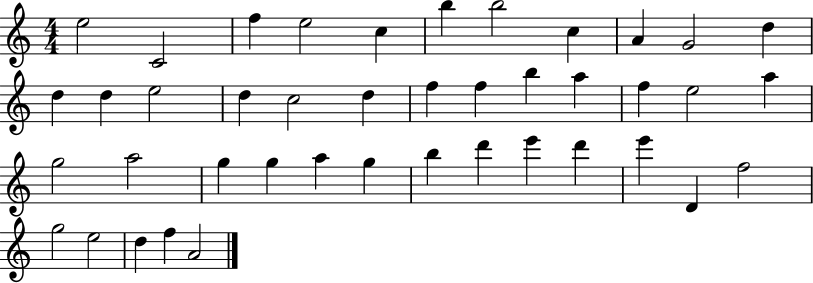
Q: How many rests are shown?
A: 0